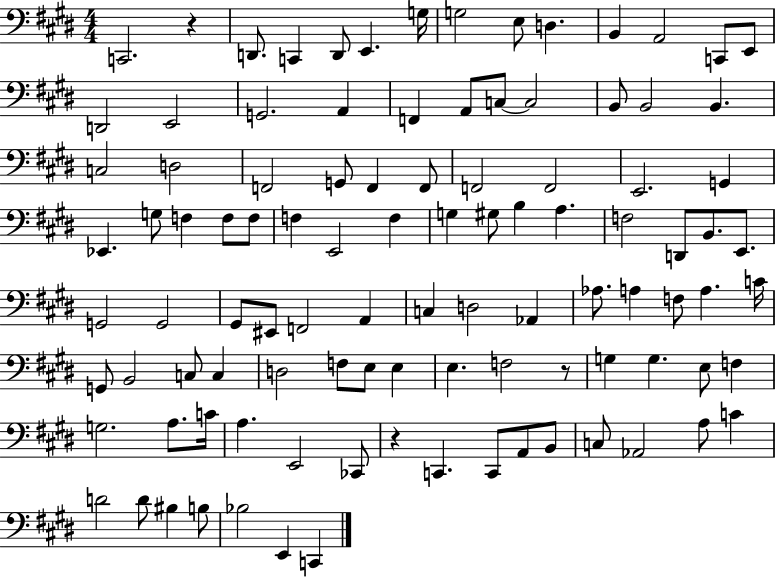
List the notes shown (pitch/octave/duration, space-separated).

C2/h. R/q D2/e. C2/q D2/e E2/q. G3/s G3/h E3/e D3/q. B2/q A2/h C2/e E2/e D2/h E2/h G2/h. A2/q F2/q A2/e C3/e C3/h B2/e B2/h B2/q. C3/h D3/h F2/h G2/e F2/q F2/e F2/h F2/h E2/h. G2/q Eb2/q. G3/e F3/q F3/e F3/e F3/q E2/h F3/q G3/q G#3/e B3/q A3/q. F3/h D2/e B2/e. E2/e. G2/h G2/h G#2/e E#2/e F2/h A2/q C3/q D3/h Ab2/q Ab3/e. A3/q F3/e A3/q. C4/s G2/e B2/h C3/e C3/q D3/h F3/e E3/e E3/q E3/q. F3/h R/e G3/q G3/q. E3/e F3/q G3/h. A3/e. C4/s A3/q. E2/h Cb2/e R/q C2/q. C2/e A2/e B2/e C3/e Ab2/h A3/e C4/q D4/h D4/e B#3/q B3/e Bb3/h E2/q C2/q